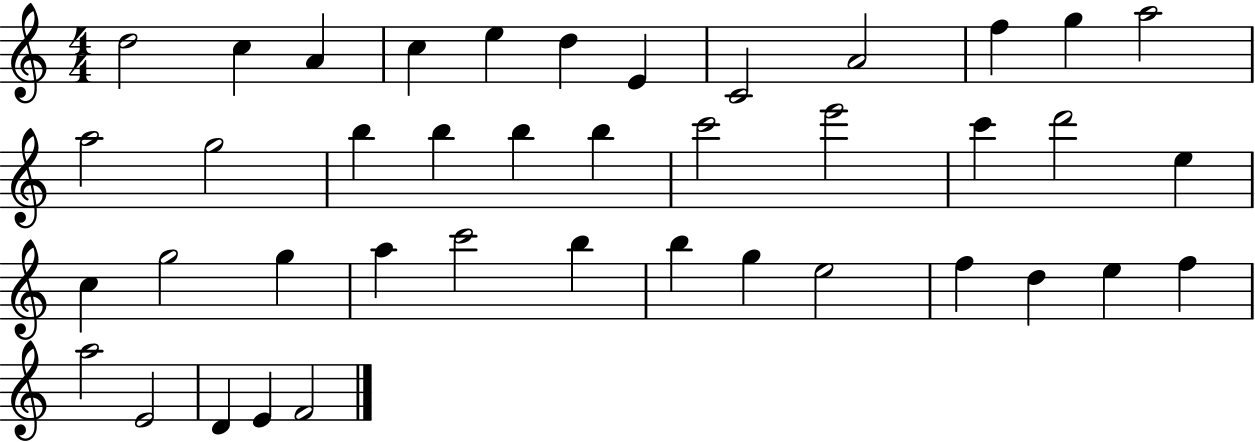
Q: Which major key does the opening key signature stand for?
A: C major